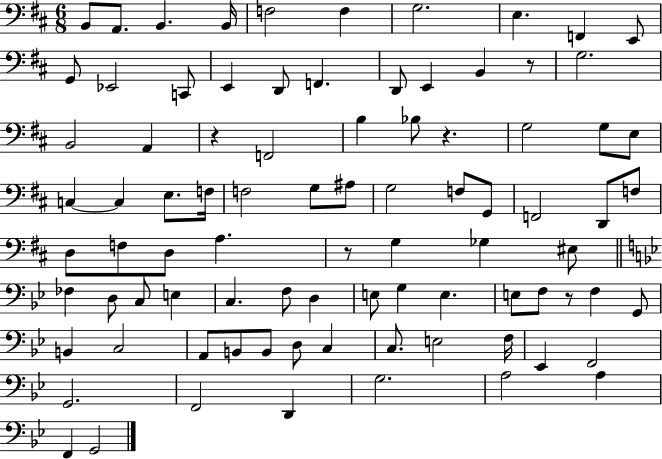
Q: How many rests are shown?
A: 5